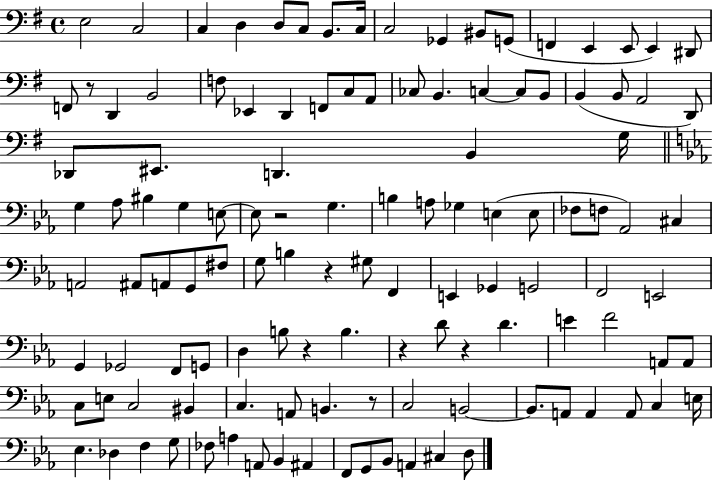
X:1
T:
M:C
L:1/8
K:G clef=bass
E,4 C,4 | C,2 D,2 D, C, B,,3/2 C,/2 | C,4 _G,,2 ^B,, (=G,, | =F,,2 E,,2 E,, E,,2) ^D,, |
=F,, z D,,2 B,,4 | =F, _E,,2 D,,2 =F,, C, A,, | _C, B,,3 =C,2- =C, B,, | (B,,2 B,, A,,4 D,,) |
_D,, ^E,,3/2 =D,,3 B,,2 G,/2 ||
K:Cm clef=bass
G,2 A, ^B,2 G,2 =E,- | =E, z4 G,3 | =B,2 =A, _G,2 (=E,2 =E, | _F, =F, A,,4) ^C,2 |
=A,,4 ^A,, =A,, G,, ^F, | G, =B,2 z2 ^G, F,,2 | =E,,2 _G,,2 =G,,4 | F,,4 =E,,4 |
G,,2 _G,,4 F,, =G,, | D,2 =B, z2 =B,3 | z2 D z2 D3 | =E2 F4 =A,, =A,, |
C, =E, C,4 ^B,,2 | C,3 =A,, =B,,3 z | C,4 =B,,4- | =B,,3/2 =A,, =A,,2 =A,, C,2 =E,/2 |
E,3 _D,2 F,2 G, | _F, =A,2 =A,, B,,2 ^A,,2 | F,, G,, B,, =A,,2 ^C,2 D, |]